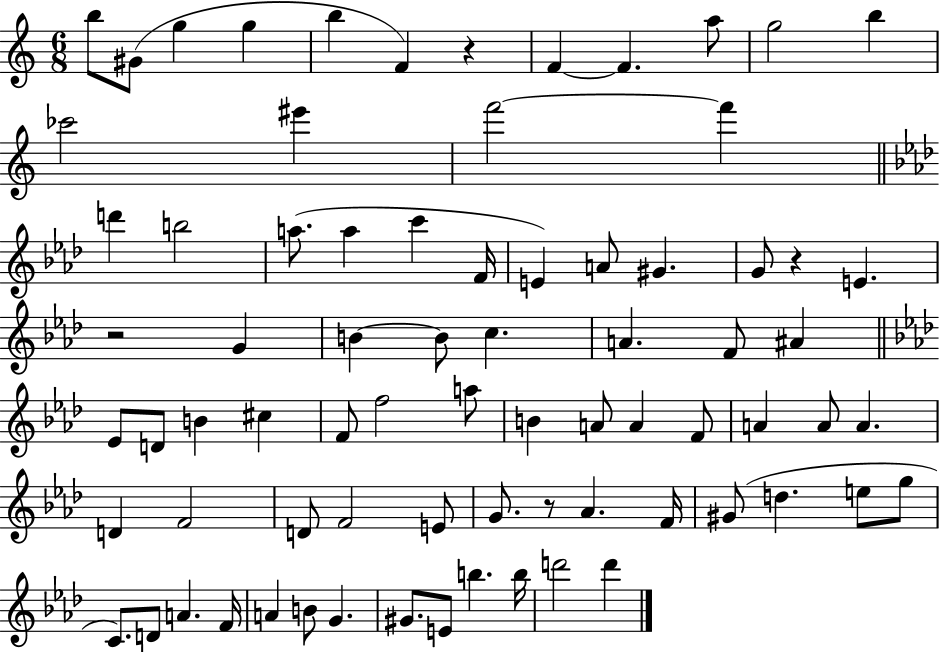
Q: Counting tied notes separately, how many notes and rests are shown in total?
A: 76